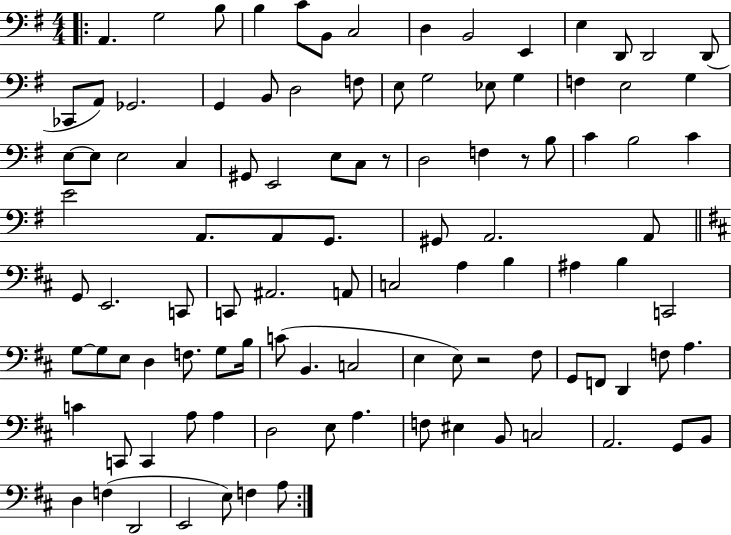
A2/q. G3/h B3/e B3/q C4/e B2/e C3/h D3/q B2/h E2/q E3/q D2/e D2/h D2/e Cb2/e A2/e Gb2/h. G2/q B2/e D3/h F3/e E3/e G3/h Eb3/e G3/q F3/q E3/h G3/q E3/e E3/e E3/h C3/q G#2/e E2/h E3/e C3/e R/e D3/h F3/q R/e B3/e C4/q B3/h C4/q E4/h A2/e. A2/e G2/e. G#2/e A2/h. A2/e G2/e E2/h. C2/e C2/e A#2/h. A2/e C3/h A3/q B3/q A#3/q B3/q C2/h G3/e G3/e E3/e D3/q F3/e. G3/e B3/s C4/e B2/q. C3/h E3/q E3/e R/h F#3/e G2/e F2/e D2/q F3/e A3/q. C4/q C2/e C2/q A3/e A3/q D3/h E3/e A3/q. F3/e E#3/q B2/e C3/h A2/h. G2/e B2/e D3/q F3/q D2/h E2/h E3/e F3/q A3/e